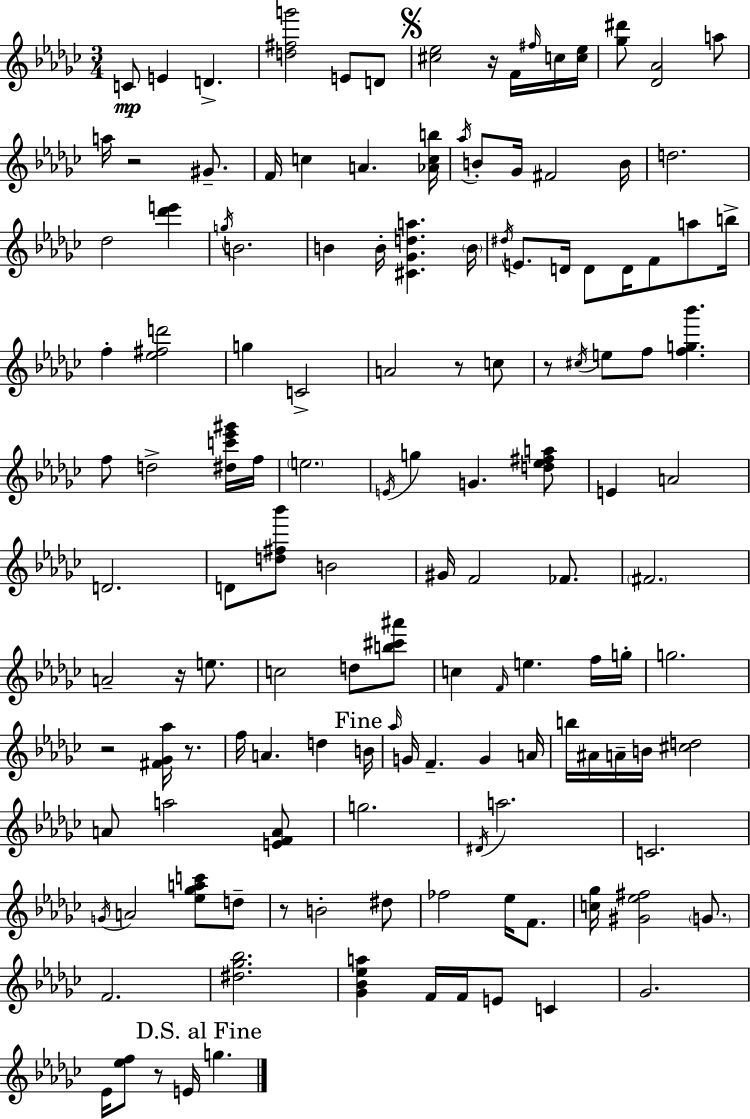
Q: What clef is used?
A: treble